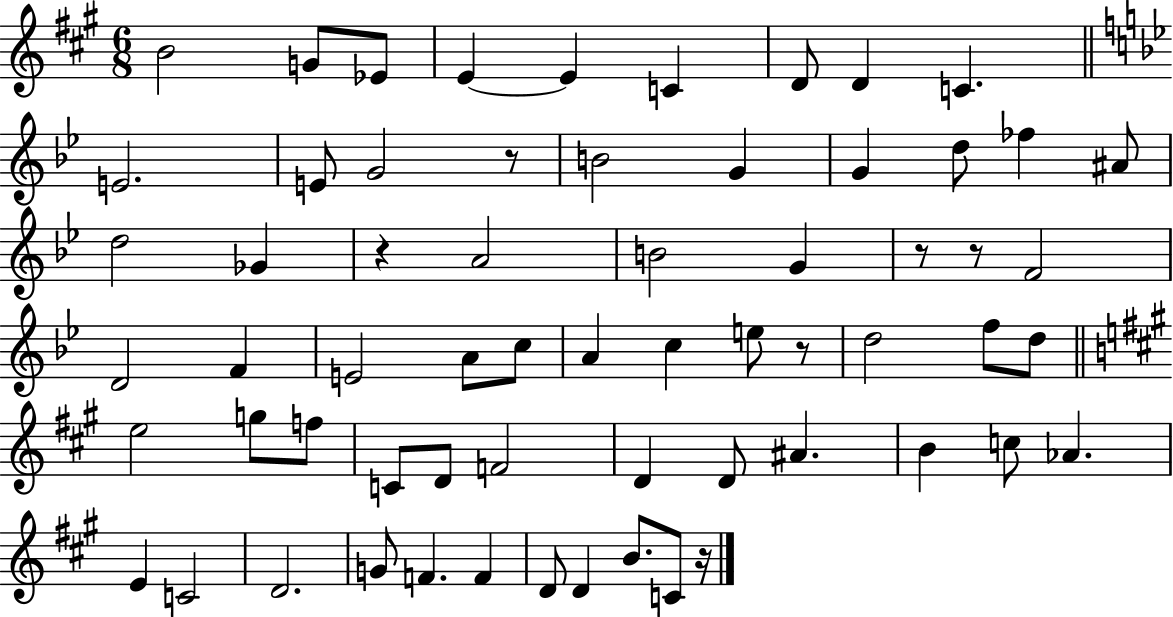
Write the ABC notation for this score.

X:1
T:
M:6/8
L:1/8
K:A
B4 =G _E | E2- E2 =C2 | D D2 =C3 ||
K:Bb
=E6 | =E G4 z | =B4 G2 | G2 d _f2 ^A |
d4 _G2 | z2 A4 | =B4 G2 | z z F4 |
D4 F2 | =E4 A c | A2 c2 =e z | d4 f d ||
K:A
e4 =g =f | =C D =F4 | D2 D ^A3 | B2 =c _A3 |
E2 =C4 | D6 | =G =F3 =F2 | D D2 B3/2 =C z/2 |]